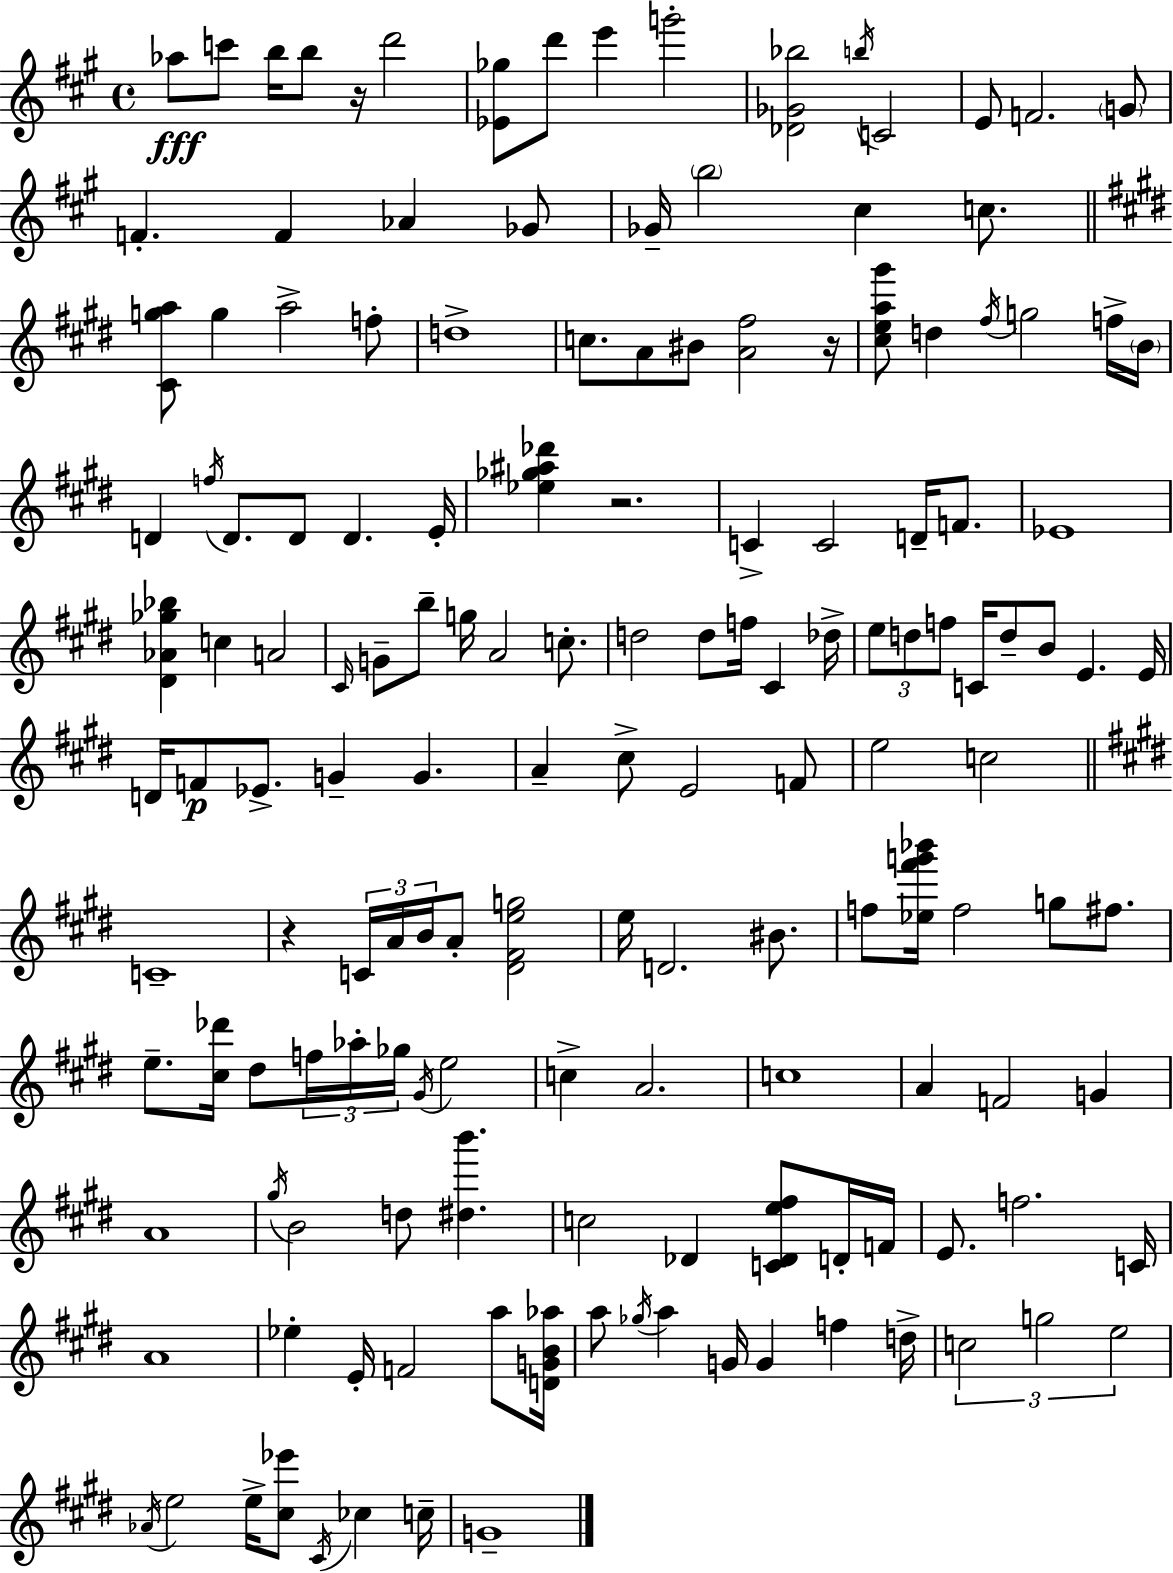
{
  \clef treble
  \time 4/4
  \defaultTimeSignature
  \key a \major
  aes''8\fff c'''8 b''16 b''8 r16 d'''2 | <ees' ges''>8 d'''8 e'''4 g'''2-. | <des' ges' bes''>2 \acciaccatura { b''16 } c'2 | e'8 f'2. \parenthesize g'8 | \break f'4.-. f'4 aes'4 ges'8 | ges'16-- \parenthesize b''2 cis''4 c''8. | \bar "||" \break \key e \major <cis' g'' a''>8 g''4 a''2-> f''8-. | d''1-> | c''8. a'8 bis'8 <a' fis''>2 r16 | <cis'' e'' a'' gis'''>8 d''4 \acciaccatura { fis''16 } g''2 f''16-> \parenthesize b'16 | \break d'4 \acciaccatura { f''16 } d'8. d'8 d'4. e'16-. | <ees'' ges'' ais'' des'''>4 r2. | c'4-> c'2 d'16-- f'8. | ees'1 | \break <dis' aes' ges'' bes''>4 c''4 a'2 | \grace { cis'16 } g'8-- b''8-- g''16 a'2 c''8.-. | d''2 d''8 f''16 cis'4 des''16-> | \tuplet 3/2 { e''8 d''8 f''8 } c'16 d''8-- b'8 e'4. e'16 | \break d'16 f'8\p ees'8.-> g'4-- g'4. | a'4-- cis''8-> e'2 f'8 | e''2 c''2 | \bar "||" \break \key e \major c'1-- | r4 \tuplet 3/2 { c'16 a'16 b'16 } a'8-. <dis' fis' e'' g''>2 | e''16 d'2. bis'8. | f''8 <ees'' fis''' g''' bes'''>16 f''2 g''8 fis''8. | \break e''8.-- <cis'' des'''>16 dis''8 \tuplet 3/2 { f''16 aes''16-. ges''16 } \acciaccatura { gis'16 } e''2 | c''4-> a'2. | c''1 | a'4 f'2 g'4 | \break a'1 | \acciaccatura { gis''16 } b'2 d''8 <dis'' b'''>4. | c''2 des'4 <c' des' e'' fis''>8 d'16-. f'16 | e'8. f''2. c'16 | \break a'1 | ees''4-. e'16-. f'2 a''8 <d' g' b' aes''>16 | a''8 \acciaccatura { ges''16 } a''4 g'16 g'4 f''4 d''16-> | \tuplet 3/2 { c''2 g''2 e''2 } | \break \acciaccatura { aes'16 } e''2 e''16-> <cis'' ees'''>8 \acciaccatura { cis'16 } ces''4 c''16-- | g'1-- | \bar "|."
}